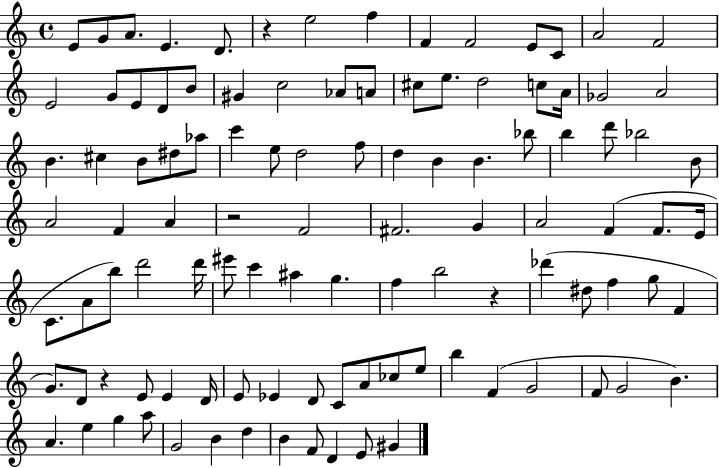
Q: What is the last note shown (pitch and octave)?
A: G#4